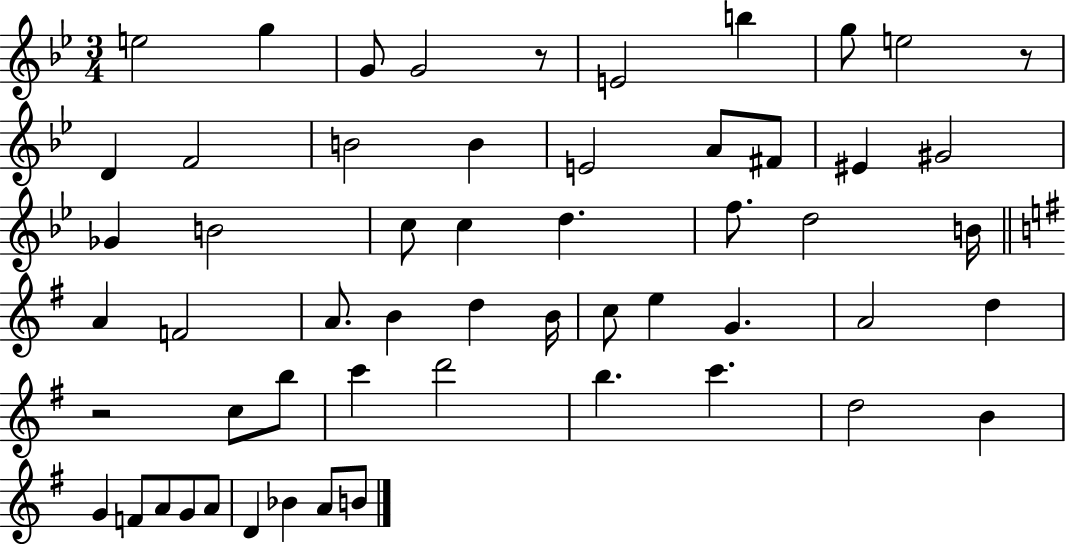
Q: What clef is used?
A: treble